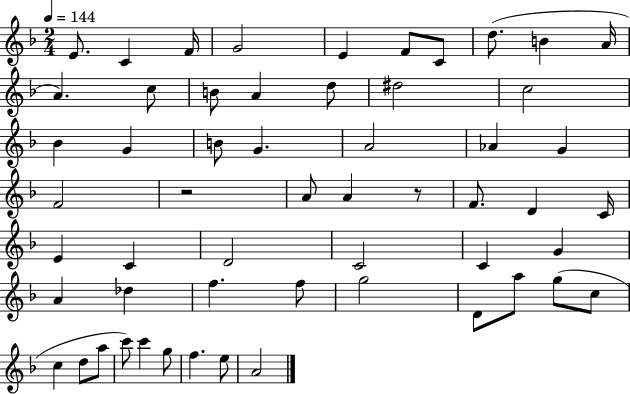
{
  \clef treble
  \numericTimeSignature
  \time 2/4
  \key f \major
  \tempo 4 = 144
  e'8. c'4 f'16 | g'2 | e'4 f'8 c'8 | d''8.( b'4 a'16 | \break a'4.) c''8 | b'8 a'4 d''8 | dis''2 | c''2 | \break bes'4 g'4 | b'8 g'4. | a'2 | aes'4 g'4 | \break f'2 | r2 | a'8 a'4 r8 | f'8. d'4 c'16 | \break e'4 c'4 | d'2 | c'2 | c'4 g'4 | \break a'4 des''4 | f''4. f''8 | g''2 | d'8 a''8 g''8( c''8 | \break c''4 d''8 a''8 | c'''8) c'''4 g''8 | f''4. e''8 | a'2 | \break \bar "|."
}